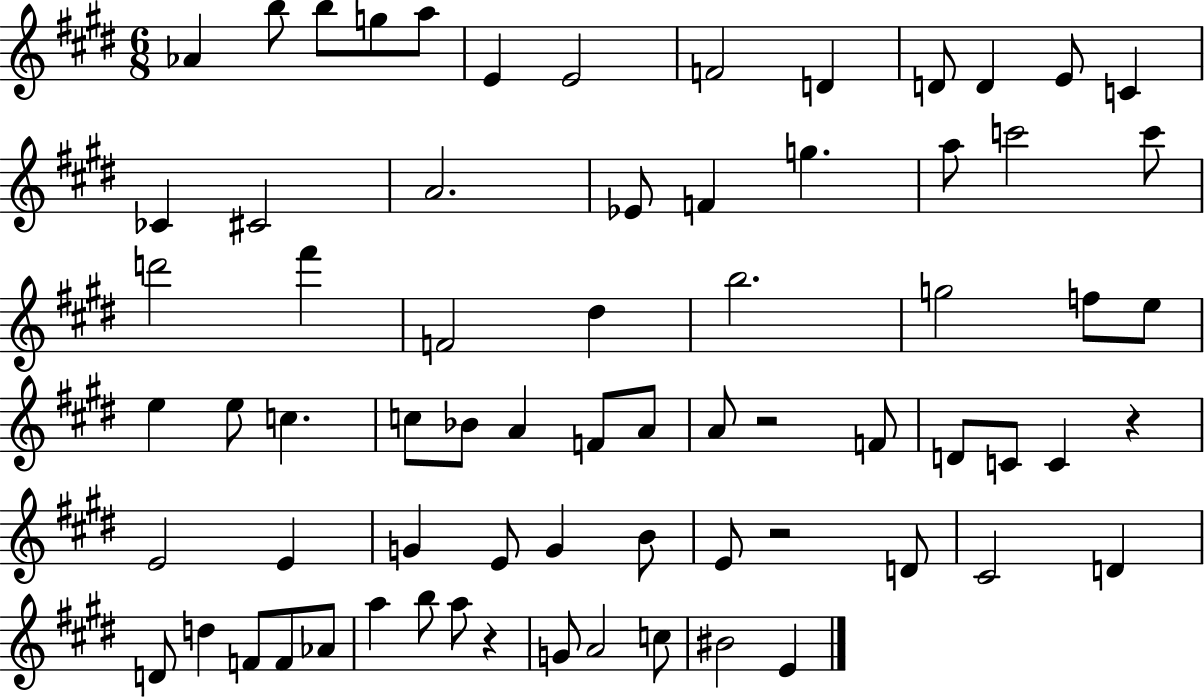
Ab4/q B5/e B5/e G5/e A5/e E4/q E4/h F4/h D4/q D4/e D4/q E4/e C4/q Cb4/q C#4/h A4/h. Eb4/e F4/q G5/q. A5/e C6/h C6/e D6/h F#6/q F4/h D#5/q B5/h. G5/h F5/e E5/e E5/q E5/e C5/q. C5/e Bb4/e A4/q F4/e A4/e A4/e R/h F4/e D4/e C4/e C4/q R/q E4/h E4/q G4/q E4/e G4/q B4/e E4/e R/h D4/e C#4/h D4/q D4/e D5/q F4/e F4/e Ab4/e A5/q B5/e A5/e R/q G4/e A4/h C5/e B#4/h E4/q